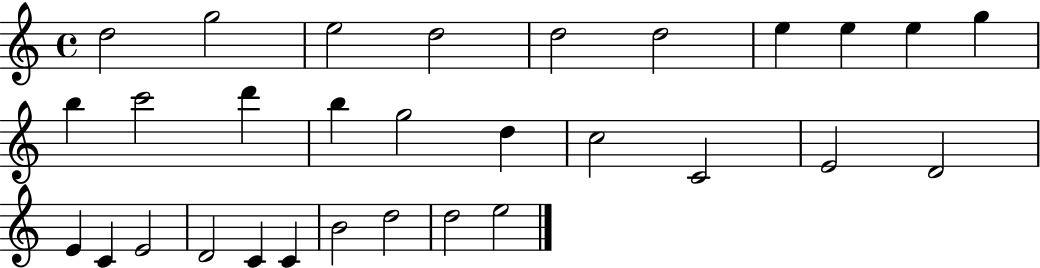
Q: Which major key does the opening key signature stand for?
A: C major